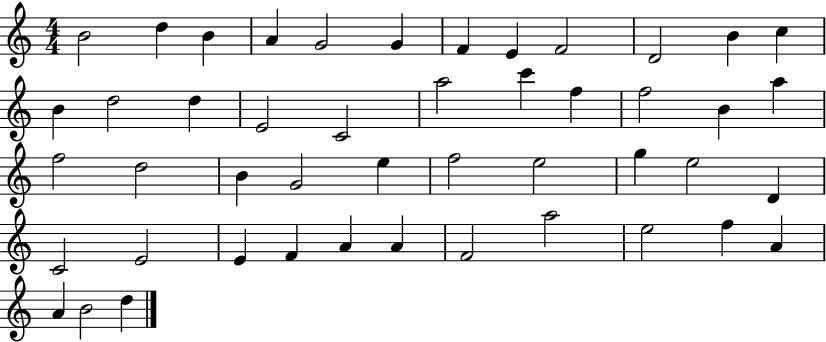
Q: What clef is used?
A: treble